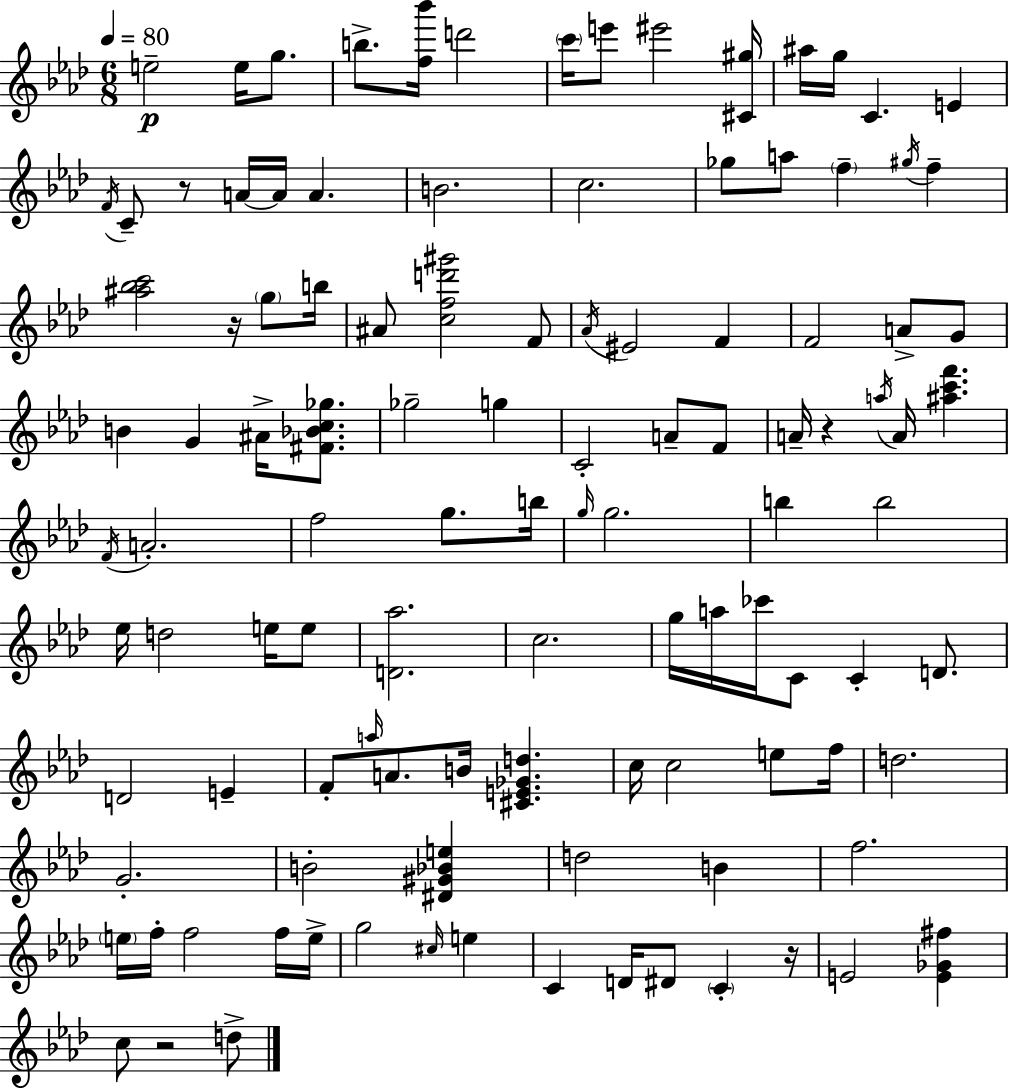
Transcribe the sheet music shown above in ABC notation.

X:1
T:
M:6/8
L:1/8
Q:1/4=80
K:Ab
!p!!tenuto!=e4 =e/2 g3/2 | !accent!=b3/2 [f_b']/2 =d'4 | c'/2 =e' ^e'4 [^C^g]/2 | ^a/2 g/2 C3 =E2 |
{/F/2} !tenuto!C z =A/2- =A/2 =A3 | =B6 | c6 | _g =a !tenuto!f2 {/^g/2} !tenuto!f2 |
[^abc']4 z/2 g =b/2 | ^A [cf=d'^g']4 F | {/A/2} ^E4 F2 | F4 !accent!=A G |
=B2 G2 !accent!^A/2 [^F_Bc_g]3/2 | !tenuto!_g4 =g2 | .C4 !tenuto!=A F | !tenuto!=A/2 z2 {/=a/2} =A/2 [^ac'f']3 |
{/F/2} .=A6 | f4 g3/2 =b/2 | {g/2} g6 | =b2 =b4 |
e/2 =d4 =e/2 =e | [=Da]6 | c6 | g/2 =a/2 _c'/2 =C .=C2 =D3/2 |
=D4 !tenuto!=E2 | .F {=a/2} =A3/2 =B/2 [^C=E_G=d]3 | c/2 c4 =e f/2 | =d6 |
.G6 | .=B4 [^D^G_B=e]2 | =d4 =B2 | f6 |
=e/2 .f/2 f4 f/2 !accent!=e/2 | g4 {^c/2} =e2 | C2 =D/2 ^D .C2 z/2 | =E4 [=E_G^f]2 |
c z4 !accent!=d |]